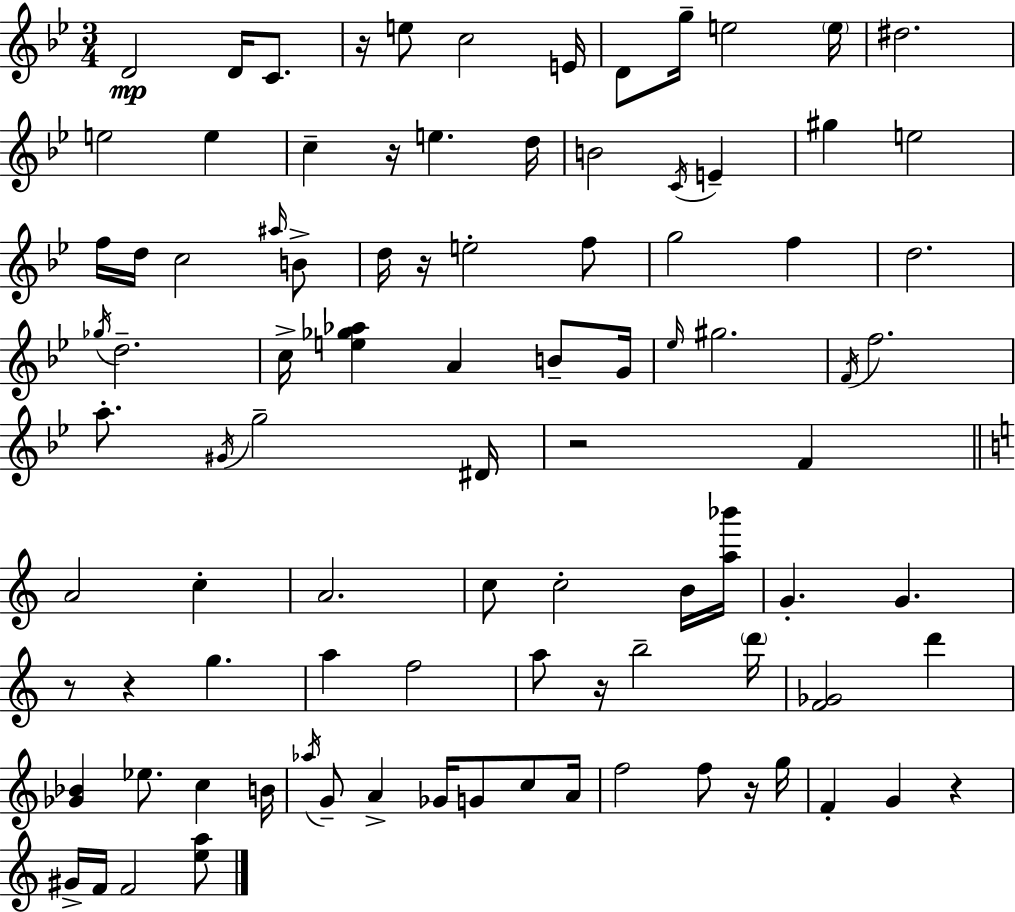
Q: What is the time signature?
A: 3/4